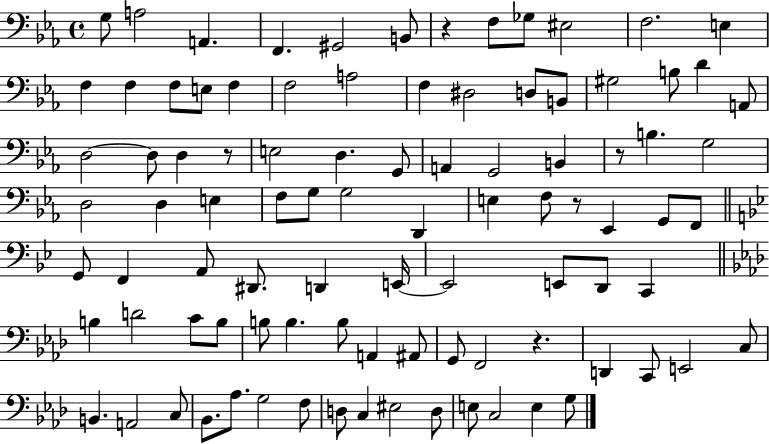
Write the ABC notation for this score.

X:1
T:
M:C
L:1/8
K:Eb clef=bass
G, =A,4 =A,,3 | F,,3 ^G,,4 =B,, | z2 F, _G, ^E,4 | F,6 =E,2 |
F,2 F,2 F, =E, F,2 | F,4 =A,4 | F,2 ^D,4 =D, =B,, | ^G,4 =B, D2 =A,, |
D,4- D, D,2 z | =E,4 D,3 G,, | =A,,2 G,,4 =B,,2 | z =B,3 G,4 |
D,4 D,2 =E,2 | F, G, G,4 D,,2 | =E,2 F, z _E,,2 G,, F,, ||
K:Gm clef=bass
G,, F,,2 A,, ^D,,3/2 =D,,2 =E,,/2- | =E,,4 =E,, D,, C,,2 ||
K:Ab clef=bass
=B,2 =D4 C =B, | =B, =B,3 =B, =A,,2 ^A,, | G,, F,,4 z3 | =D,,2 C,, =E,,4 C, |
=B,,3 =A,,4 C, | B,,3/2 A,3/2 G,4 F, | =D, C,2 ^E,4 =D, | =E, C,4 =E,2 G, |]